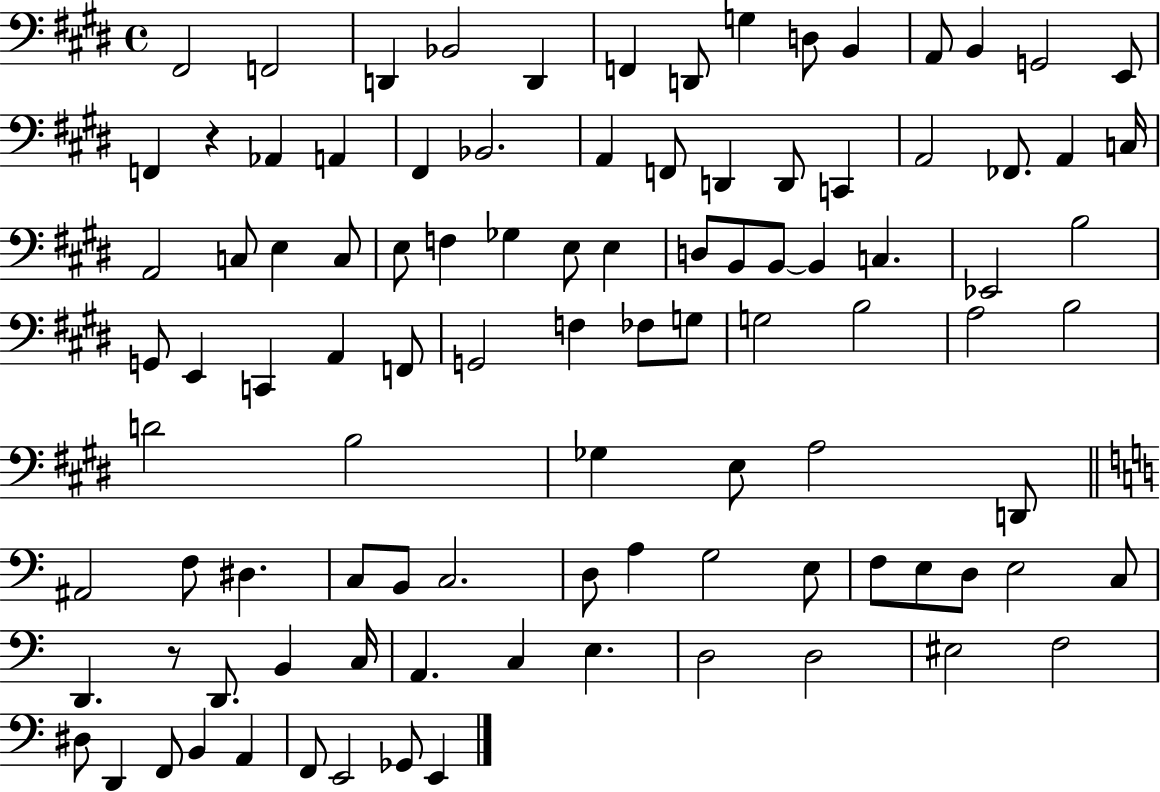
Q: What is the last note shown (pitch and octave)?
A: E2